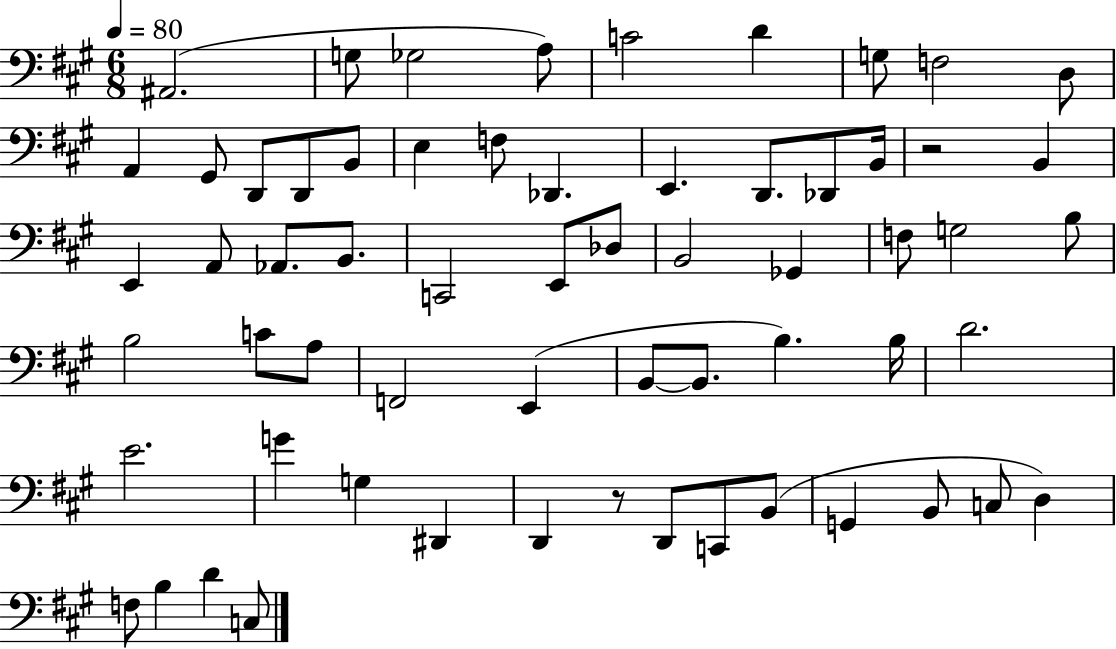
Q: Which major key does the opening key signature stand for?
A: A major